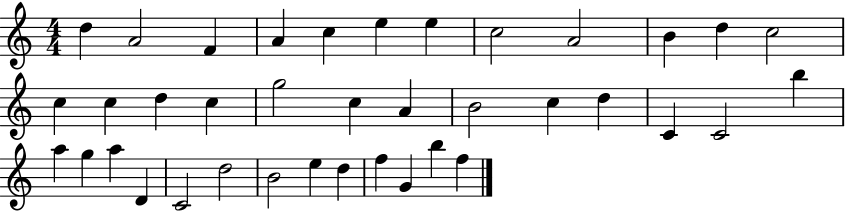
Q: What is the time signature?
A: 4/4